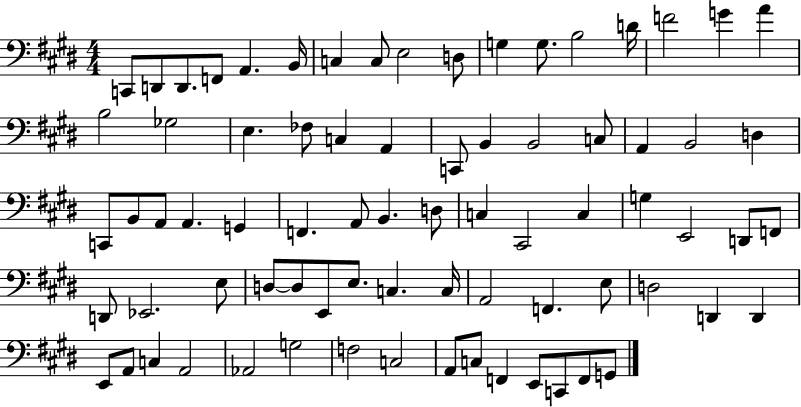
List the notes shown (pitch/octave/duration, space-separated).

C2/e D2/e D2/e. F2/e A2/q. B2/s C3/q C3/e E3/h D3/e G3/q G3/e. B3/h D4/s F4/h G4/q A4/q B3/h Gb3/h E3/q. Fb3/e C3/q A2/q C2/e B2/q B2/h C3/e A2/q B2/h D3/q C2/e B2/e A2/e A2/q. G2/q F2/q. A2/e B2/q. D3/e C3/q C#2/h C3/q G3/q E2/h D2/e F2/e D2/e Eb2/h. E3/e D3/e D3/e E2/e E3/e. C3/q. C3/s A2/h F2/q. E3/e D3/h D2/q D2/q E2/e A2/e C3/q A2/h Ab2/h G3/h F3/h C3/h A2/e C3/e F2/q E2/e C2/e F2/e G2/e